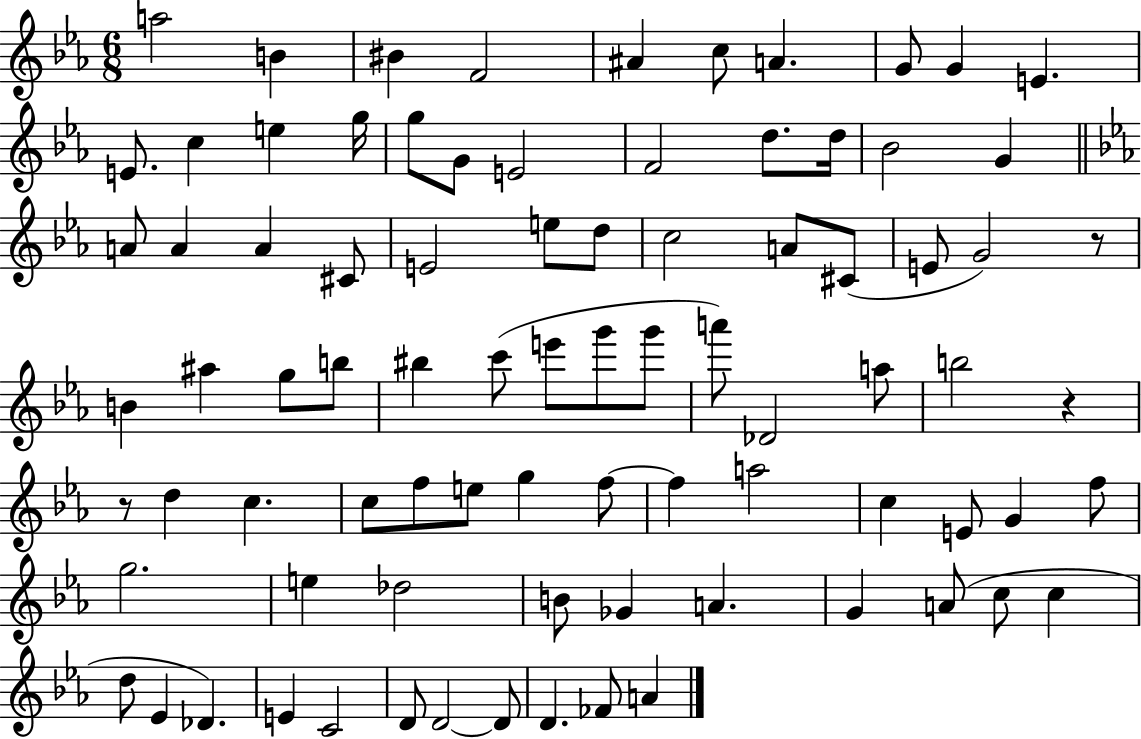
X:1
T:
M:6/8
L:1/8
K:Eb
=a4 =B2 | ^B2 F4 | ^A2 c =A3 | G G2 =E3 |
=E3/2 c2 =e2 g/2 | g G =E4 | F4 d3/2 d/2 | B4 G2 ||
K:Cm
=A =A2 =A2 ^C | =E4 =e d | c4 =A (^C | =E G4) z |
=B2 ^a2 g =b | ^b2 (c' =e' g' g' | =a') _D4 =a | =b4 z2 |
z d2 c3 | c f =e g2 f- | f2 =a4 | c2 =E G2 f |
g6 | =e2 _d4 | =B _G2 =A3 | G2 (=A c c2 |
d E2 _D3) | =E2 C4 | D D4- D | D3 _F =A2 |]